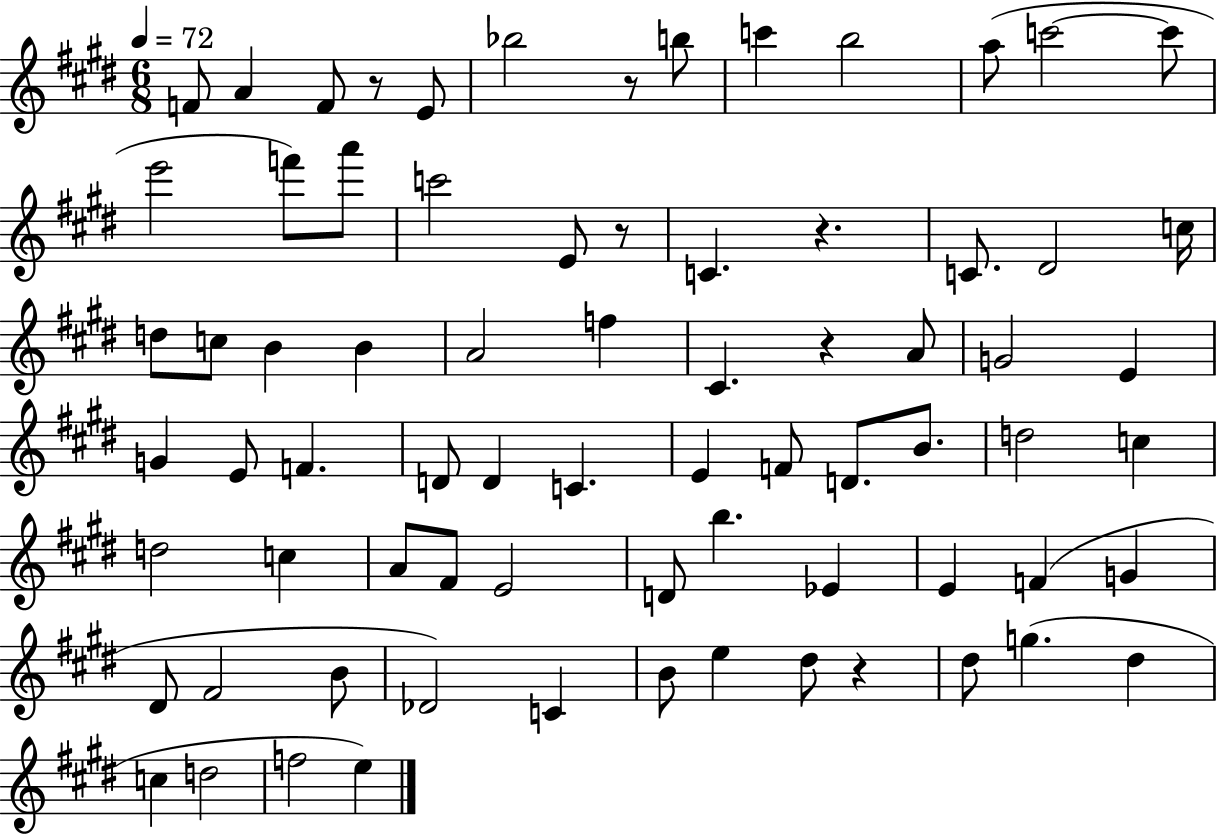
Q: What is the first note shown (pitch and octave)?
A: F4